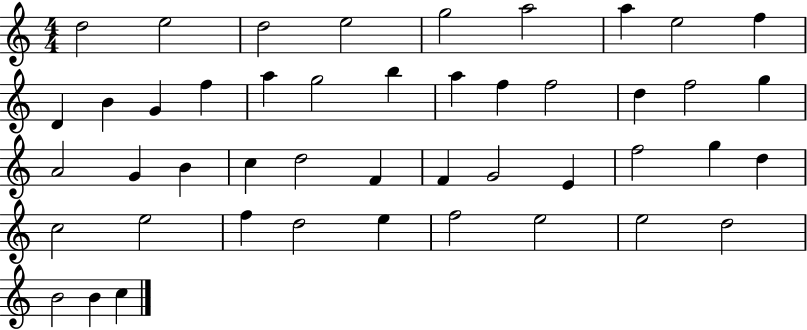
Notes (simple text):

D5/h E5/h D5/h E5/h G5/h A5/h A5/q E5/h F5/q D4/q B4/q G4/q F5/q A5/q G5/h B5/q A5/q F5/q F5/h D5/q F5/h G5/q A4/h G4/q B4/q C5/q D5/h F4/q F4/q G4/h E4/q F5/h G5/q D5/q C5/h E5/h F5/q D5/h E5/q F5/h E5/h E5/h D5/h B4/h B4/q C5/q